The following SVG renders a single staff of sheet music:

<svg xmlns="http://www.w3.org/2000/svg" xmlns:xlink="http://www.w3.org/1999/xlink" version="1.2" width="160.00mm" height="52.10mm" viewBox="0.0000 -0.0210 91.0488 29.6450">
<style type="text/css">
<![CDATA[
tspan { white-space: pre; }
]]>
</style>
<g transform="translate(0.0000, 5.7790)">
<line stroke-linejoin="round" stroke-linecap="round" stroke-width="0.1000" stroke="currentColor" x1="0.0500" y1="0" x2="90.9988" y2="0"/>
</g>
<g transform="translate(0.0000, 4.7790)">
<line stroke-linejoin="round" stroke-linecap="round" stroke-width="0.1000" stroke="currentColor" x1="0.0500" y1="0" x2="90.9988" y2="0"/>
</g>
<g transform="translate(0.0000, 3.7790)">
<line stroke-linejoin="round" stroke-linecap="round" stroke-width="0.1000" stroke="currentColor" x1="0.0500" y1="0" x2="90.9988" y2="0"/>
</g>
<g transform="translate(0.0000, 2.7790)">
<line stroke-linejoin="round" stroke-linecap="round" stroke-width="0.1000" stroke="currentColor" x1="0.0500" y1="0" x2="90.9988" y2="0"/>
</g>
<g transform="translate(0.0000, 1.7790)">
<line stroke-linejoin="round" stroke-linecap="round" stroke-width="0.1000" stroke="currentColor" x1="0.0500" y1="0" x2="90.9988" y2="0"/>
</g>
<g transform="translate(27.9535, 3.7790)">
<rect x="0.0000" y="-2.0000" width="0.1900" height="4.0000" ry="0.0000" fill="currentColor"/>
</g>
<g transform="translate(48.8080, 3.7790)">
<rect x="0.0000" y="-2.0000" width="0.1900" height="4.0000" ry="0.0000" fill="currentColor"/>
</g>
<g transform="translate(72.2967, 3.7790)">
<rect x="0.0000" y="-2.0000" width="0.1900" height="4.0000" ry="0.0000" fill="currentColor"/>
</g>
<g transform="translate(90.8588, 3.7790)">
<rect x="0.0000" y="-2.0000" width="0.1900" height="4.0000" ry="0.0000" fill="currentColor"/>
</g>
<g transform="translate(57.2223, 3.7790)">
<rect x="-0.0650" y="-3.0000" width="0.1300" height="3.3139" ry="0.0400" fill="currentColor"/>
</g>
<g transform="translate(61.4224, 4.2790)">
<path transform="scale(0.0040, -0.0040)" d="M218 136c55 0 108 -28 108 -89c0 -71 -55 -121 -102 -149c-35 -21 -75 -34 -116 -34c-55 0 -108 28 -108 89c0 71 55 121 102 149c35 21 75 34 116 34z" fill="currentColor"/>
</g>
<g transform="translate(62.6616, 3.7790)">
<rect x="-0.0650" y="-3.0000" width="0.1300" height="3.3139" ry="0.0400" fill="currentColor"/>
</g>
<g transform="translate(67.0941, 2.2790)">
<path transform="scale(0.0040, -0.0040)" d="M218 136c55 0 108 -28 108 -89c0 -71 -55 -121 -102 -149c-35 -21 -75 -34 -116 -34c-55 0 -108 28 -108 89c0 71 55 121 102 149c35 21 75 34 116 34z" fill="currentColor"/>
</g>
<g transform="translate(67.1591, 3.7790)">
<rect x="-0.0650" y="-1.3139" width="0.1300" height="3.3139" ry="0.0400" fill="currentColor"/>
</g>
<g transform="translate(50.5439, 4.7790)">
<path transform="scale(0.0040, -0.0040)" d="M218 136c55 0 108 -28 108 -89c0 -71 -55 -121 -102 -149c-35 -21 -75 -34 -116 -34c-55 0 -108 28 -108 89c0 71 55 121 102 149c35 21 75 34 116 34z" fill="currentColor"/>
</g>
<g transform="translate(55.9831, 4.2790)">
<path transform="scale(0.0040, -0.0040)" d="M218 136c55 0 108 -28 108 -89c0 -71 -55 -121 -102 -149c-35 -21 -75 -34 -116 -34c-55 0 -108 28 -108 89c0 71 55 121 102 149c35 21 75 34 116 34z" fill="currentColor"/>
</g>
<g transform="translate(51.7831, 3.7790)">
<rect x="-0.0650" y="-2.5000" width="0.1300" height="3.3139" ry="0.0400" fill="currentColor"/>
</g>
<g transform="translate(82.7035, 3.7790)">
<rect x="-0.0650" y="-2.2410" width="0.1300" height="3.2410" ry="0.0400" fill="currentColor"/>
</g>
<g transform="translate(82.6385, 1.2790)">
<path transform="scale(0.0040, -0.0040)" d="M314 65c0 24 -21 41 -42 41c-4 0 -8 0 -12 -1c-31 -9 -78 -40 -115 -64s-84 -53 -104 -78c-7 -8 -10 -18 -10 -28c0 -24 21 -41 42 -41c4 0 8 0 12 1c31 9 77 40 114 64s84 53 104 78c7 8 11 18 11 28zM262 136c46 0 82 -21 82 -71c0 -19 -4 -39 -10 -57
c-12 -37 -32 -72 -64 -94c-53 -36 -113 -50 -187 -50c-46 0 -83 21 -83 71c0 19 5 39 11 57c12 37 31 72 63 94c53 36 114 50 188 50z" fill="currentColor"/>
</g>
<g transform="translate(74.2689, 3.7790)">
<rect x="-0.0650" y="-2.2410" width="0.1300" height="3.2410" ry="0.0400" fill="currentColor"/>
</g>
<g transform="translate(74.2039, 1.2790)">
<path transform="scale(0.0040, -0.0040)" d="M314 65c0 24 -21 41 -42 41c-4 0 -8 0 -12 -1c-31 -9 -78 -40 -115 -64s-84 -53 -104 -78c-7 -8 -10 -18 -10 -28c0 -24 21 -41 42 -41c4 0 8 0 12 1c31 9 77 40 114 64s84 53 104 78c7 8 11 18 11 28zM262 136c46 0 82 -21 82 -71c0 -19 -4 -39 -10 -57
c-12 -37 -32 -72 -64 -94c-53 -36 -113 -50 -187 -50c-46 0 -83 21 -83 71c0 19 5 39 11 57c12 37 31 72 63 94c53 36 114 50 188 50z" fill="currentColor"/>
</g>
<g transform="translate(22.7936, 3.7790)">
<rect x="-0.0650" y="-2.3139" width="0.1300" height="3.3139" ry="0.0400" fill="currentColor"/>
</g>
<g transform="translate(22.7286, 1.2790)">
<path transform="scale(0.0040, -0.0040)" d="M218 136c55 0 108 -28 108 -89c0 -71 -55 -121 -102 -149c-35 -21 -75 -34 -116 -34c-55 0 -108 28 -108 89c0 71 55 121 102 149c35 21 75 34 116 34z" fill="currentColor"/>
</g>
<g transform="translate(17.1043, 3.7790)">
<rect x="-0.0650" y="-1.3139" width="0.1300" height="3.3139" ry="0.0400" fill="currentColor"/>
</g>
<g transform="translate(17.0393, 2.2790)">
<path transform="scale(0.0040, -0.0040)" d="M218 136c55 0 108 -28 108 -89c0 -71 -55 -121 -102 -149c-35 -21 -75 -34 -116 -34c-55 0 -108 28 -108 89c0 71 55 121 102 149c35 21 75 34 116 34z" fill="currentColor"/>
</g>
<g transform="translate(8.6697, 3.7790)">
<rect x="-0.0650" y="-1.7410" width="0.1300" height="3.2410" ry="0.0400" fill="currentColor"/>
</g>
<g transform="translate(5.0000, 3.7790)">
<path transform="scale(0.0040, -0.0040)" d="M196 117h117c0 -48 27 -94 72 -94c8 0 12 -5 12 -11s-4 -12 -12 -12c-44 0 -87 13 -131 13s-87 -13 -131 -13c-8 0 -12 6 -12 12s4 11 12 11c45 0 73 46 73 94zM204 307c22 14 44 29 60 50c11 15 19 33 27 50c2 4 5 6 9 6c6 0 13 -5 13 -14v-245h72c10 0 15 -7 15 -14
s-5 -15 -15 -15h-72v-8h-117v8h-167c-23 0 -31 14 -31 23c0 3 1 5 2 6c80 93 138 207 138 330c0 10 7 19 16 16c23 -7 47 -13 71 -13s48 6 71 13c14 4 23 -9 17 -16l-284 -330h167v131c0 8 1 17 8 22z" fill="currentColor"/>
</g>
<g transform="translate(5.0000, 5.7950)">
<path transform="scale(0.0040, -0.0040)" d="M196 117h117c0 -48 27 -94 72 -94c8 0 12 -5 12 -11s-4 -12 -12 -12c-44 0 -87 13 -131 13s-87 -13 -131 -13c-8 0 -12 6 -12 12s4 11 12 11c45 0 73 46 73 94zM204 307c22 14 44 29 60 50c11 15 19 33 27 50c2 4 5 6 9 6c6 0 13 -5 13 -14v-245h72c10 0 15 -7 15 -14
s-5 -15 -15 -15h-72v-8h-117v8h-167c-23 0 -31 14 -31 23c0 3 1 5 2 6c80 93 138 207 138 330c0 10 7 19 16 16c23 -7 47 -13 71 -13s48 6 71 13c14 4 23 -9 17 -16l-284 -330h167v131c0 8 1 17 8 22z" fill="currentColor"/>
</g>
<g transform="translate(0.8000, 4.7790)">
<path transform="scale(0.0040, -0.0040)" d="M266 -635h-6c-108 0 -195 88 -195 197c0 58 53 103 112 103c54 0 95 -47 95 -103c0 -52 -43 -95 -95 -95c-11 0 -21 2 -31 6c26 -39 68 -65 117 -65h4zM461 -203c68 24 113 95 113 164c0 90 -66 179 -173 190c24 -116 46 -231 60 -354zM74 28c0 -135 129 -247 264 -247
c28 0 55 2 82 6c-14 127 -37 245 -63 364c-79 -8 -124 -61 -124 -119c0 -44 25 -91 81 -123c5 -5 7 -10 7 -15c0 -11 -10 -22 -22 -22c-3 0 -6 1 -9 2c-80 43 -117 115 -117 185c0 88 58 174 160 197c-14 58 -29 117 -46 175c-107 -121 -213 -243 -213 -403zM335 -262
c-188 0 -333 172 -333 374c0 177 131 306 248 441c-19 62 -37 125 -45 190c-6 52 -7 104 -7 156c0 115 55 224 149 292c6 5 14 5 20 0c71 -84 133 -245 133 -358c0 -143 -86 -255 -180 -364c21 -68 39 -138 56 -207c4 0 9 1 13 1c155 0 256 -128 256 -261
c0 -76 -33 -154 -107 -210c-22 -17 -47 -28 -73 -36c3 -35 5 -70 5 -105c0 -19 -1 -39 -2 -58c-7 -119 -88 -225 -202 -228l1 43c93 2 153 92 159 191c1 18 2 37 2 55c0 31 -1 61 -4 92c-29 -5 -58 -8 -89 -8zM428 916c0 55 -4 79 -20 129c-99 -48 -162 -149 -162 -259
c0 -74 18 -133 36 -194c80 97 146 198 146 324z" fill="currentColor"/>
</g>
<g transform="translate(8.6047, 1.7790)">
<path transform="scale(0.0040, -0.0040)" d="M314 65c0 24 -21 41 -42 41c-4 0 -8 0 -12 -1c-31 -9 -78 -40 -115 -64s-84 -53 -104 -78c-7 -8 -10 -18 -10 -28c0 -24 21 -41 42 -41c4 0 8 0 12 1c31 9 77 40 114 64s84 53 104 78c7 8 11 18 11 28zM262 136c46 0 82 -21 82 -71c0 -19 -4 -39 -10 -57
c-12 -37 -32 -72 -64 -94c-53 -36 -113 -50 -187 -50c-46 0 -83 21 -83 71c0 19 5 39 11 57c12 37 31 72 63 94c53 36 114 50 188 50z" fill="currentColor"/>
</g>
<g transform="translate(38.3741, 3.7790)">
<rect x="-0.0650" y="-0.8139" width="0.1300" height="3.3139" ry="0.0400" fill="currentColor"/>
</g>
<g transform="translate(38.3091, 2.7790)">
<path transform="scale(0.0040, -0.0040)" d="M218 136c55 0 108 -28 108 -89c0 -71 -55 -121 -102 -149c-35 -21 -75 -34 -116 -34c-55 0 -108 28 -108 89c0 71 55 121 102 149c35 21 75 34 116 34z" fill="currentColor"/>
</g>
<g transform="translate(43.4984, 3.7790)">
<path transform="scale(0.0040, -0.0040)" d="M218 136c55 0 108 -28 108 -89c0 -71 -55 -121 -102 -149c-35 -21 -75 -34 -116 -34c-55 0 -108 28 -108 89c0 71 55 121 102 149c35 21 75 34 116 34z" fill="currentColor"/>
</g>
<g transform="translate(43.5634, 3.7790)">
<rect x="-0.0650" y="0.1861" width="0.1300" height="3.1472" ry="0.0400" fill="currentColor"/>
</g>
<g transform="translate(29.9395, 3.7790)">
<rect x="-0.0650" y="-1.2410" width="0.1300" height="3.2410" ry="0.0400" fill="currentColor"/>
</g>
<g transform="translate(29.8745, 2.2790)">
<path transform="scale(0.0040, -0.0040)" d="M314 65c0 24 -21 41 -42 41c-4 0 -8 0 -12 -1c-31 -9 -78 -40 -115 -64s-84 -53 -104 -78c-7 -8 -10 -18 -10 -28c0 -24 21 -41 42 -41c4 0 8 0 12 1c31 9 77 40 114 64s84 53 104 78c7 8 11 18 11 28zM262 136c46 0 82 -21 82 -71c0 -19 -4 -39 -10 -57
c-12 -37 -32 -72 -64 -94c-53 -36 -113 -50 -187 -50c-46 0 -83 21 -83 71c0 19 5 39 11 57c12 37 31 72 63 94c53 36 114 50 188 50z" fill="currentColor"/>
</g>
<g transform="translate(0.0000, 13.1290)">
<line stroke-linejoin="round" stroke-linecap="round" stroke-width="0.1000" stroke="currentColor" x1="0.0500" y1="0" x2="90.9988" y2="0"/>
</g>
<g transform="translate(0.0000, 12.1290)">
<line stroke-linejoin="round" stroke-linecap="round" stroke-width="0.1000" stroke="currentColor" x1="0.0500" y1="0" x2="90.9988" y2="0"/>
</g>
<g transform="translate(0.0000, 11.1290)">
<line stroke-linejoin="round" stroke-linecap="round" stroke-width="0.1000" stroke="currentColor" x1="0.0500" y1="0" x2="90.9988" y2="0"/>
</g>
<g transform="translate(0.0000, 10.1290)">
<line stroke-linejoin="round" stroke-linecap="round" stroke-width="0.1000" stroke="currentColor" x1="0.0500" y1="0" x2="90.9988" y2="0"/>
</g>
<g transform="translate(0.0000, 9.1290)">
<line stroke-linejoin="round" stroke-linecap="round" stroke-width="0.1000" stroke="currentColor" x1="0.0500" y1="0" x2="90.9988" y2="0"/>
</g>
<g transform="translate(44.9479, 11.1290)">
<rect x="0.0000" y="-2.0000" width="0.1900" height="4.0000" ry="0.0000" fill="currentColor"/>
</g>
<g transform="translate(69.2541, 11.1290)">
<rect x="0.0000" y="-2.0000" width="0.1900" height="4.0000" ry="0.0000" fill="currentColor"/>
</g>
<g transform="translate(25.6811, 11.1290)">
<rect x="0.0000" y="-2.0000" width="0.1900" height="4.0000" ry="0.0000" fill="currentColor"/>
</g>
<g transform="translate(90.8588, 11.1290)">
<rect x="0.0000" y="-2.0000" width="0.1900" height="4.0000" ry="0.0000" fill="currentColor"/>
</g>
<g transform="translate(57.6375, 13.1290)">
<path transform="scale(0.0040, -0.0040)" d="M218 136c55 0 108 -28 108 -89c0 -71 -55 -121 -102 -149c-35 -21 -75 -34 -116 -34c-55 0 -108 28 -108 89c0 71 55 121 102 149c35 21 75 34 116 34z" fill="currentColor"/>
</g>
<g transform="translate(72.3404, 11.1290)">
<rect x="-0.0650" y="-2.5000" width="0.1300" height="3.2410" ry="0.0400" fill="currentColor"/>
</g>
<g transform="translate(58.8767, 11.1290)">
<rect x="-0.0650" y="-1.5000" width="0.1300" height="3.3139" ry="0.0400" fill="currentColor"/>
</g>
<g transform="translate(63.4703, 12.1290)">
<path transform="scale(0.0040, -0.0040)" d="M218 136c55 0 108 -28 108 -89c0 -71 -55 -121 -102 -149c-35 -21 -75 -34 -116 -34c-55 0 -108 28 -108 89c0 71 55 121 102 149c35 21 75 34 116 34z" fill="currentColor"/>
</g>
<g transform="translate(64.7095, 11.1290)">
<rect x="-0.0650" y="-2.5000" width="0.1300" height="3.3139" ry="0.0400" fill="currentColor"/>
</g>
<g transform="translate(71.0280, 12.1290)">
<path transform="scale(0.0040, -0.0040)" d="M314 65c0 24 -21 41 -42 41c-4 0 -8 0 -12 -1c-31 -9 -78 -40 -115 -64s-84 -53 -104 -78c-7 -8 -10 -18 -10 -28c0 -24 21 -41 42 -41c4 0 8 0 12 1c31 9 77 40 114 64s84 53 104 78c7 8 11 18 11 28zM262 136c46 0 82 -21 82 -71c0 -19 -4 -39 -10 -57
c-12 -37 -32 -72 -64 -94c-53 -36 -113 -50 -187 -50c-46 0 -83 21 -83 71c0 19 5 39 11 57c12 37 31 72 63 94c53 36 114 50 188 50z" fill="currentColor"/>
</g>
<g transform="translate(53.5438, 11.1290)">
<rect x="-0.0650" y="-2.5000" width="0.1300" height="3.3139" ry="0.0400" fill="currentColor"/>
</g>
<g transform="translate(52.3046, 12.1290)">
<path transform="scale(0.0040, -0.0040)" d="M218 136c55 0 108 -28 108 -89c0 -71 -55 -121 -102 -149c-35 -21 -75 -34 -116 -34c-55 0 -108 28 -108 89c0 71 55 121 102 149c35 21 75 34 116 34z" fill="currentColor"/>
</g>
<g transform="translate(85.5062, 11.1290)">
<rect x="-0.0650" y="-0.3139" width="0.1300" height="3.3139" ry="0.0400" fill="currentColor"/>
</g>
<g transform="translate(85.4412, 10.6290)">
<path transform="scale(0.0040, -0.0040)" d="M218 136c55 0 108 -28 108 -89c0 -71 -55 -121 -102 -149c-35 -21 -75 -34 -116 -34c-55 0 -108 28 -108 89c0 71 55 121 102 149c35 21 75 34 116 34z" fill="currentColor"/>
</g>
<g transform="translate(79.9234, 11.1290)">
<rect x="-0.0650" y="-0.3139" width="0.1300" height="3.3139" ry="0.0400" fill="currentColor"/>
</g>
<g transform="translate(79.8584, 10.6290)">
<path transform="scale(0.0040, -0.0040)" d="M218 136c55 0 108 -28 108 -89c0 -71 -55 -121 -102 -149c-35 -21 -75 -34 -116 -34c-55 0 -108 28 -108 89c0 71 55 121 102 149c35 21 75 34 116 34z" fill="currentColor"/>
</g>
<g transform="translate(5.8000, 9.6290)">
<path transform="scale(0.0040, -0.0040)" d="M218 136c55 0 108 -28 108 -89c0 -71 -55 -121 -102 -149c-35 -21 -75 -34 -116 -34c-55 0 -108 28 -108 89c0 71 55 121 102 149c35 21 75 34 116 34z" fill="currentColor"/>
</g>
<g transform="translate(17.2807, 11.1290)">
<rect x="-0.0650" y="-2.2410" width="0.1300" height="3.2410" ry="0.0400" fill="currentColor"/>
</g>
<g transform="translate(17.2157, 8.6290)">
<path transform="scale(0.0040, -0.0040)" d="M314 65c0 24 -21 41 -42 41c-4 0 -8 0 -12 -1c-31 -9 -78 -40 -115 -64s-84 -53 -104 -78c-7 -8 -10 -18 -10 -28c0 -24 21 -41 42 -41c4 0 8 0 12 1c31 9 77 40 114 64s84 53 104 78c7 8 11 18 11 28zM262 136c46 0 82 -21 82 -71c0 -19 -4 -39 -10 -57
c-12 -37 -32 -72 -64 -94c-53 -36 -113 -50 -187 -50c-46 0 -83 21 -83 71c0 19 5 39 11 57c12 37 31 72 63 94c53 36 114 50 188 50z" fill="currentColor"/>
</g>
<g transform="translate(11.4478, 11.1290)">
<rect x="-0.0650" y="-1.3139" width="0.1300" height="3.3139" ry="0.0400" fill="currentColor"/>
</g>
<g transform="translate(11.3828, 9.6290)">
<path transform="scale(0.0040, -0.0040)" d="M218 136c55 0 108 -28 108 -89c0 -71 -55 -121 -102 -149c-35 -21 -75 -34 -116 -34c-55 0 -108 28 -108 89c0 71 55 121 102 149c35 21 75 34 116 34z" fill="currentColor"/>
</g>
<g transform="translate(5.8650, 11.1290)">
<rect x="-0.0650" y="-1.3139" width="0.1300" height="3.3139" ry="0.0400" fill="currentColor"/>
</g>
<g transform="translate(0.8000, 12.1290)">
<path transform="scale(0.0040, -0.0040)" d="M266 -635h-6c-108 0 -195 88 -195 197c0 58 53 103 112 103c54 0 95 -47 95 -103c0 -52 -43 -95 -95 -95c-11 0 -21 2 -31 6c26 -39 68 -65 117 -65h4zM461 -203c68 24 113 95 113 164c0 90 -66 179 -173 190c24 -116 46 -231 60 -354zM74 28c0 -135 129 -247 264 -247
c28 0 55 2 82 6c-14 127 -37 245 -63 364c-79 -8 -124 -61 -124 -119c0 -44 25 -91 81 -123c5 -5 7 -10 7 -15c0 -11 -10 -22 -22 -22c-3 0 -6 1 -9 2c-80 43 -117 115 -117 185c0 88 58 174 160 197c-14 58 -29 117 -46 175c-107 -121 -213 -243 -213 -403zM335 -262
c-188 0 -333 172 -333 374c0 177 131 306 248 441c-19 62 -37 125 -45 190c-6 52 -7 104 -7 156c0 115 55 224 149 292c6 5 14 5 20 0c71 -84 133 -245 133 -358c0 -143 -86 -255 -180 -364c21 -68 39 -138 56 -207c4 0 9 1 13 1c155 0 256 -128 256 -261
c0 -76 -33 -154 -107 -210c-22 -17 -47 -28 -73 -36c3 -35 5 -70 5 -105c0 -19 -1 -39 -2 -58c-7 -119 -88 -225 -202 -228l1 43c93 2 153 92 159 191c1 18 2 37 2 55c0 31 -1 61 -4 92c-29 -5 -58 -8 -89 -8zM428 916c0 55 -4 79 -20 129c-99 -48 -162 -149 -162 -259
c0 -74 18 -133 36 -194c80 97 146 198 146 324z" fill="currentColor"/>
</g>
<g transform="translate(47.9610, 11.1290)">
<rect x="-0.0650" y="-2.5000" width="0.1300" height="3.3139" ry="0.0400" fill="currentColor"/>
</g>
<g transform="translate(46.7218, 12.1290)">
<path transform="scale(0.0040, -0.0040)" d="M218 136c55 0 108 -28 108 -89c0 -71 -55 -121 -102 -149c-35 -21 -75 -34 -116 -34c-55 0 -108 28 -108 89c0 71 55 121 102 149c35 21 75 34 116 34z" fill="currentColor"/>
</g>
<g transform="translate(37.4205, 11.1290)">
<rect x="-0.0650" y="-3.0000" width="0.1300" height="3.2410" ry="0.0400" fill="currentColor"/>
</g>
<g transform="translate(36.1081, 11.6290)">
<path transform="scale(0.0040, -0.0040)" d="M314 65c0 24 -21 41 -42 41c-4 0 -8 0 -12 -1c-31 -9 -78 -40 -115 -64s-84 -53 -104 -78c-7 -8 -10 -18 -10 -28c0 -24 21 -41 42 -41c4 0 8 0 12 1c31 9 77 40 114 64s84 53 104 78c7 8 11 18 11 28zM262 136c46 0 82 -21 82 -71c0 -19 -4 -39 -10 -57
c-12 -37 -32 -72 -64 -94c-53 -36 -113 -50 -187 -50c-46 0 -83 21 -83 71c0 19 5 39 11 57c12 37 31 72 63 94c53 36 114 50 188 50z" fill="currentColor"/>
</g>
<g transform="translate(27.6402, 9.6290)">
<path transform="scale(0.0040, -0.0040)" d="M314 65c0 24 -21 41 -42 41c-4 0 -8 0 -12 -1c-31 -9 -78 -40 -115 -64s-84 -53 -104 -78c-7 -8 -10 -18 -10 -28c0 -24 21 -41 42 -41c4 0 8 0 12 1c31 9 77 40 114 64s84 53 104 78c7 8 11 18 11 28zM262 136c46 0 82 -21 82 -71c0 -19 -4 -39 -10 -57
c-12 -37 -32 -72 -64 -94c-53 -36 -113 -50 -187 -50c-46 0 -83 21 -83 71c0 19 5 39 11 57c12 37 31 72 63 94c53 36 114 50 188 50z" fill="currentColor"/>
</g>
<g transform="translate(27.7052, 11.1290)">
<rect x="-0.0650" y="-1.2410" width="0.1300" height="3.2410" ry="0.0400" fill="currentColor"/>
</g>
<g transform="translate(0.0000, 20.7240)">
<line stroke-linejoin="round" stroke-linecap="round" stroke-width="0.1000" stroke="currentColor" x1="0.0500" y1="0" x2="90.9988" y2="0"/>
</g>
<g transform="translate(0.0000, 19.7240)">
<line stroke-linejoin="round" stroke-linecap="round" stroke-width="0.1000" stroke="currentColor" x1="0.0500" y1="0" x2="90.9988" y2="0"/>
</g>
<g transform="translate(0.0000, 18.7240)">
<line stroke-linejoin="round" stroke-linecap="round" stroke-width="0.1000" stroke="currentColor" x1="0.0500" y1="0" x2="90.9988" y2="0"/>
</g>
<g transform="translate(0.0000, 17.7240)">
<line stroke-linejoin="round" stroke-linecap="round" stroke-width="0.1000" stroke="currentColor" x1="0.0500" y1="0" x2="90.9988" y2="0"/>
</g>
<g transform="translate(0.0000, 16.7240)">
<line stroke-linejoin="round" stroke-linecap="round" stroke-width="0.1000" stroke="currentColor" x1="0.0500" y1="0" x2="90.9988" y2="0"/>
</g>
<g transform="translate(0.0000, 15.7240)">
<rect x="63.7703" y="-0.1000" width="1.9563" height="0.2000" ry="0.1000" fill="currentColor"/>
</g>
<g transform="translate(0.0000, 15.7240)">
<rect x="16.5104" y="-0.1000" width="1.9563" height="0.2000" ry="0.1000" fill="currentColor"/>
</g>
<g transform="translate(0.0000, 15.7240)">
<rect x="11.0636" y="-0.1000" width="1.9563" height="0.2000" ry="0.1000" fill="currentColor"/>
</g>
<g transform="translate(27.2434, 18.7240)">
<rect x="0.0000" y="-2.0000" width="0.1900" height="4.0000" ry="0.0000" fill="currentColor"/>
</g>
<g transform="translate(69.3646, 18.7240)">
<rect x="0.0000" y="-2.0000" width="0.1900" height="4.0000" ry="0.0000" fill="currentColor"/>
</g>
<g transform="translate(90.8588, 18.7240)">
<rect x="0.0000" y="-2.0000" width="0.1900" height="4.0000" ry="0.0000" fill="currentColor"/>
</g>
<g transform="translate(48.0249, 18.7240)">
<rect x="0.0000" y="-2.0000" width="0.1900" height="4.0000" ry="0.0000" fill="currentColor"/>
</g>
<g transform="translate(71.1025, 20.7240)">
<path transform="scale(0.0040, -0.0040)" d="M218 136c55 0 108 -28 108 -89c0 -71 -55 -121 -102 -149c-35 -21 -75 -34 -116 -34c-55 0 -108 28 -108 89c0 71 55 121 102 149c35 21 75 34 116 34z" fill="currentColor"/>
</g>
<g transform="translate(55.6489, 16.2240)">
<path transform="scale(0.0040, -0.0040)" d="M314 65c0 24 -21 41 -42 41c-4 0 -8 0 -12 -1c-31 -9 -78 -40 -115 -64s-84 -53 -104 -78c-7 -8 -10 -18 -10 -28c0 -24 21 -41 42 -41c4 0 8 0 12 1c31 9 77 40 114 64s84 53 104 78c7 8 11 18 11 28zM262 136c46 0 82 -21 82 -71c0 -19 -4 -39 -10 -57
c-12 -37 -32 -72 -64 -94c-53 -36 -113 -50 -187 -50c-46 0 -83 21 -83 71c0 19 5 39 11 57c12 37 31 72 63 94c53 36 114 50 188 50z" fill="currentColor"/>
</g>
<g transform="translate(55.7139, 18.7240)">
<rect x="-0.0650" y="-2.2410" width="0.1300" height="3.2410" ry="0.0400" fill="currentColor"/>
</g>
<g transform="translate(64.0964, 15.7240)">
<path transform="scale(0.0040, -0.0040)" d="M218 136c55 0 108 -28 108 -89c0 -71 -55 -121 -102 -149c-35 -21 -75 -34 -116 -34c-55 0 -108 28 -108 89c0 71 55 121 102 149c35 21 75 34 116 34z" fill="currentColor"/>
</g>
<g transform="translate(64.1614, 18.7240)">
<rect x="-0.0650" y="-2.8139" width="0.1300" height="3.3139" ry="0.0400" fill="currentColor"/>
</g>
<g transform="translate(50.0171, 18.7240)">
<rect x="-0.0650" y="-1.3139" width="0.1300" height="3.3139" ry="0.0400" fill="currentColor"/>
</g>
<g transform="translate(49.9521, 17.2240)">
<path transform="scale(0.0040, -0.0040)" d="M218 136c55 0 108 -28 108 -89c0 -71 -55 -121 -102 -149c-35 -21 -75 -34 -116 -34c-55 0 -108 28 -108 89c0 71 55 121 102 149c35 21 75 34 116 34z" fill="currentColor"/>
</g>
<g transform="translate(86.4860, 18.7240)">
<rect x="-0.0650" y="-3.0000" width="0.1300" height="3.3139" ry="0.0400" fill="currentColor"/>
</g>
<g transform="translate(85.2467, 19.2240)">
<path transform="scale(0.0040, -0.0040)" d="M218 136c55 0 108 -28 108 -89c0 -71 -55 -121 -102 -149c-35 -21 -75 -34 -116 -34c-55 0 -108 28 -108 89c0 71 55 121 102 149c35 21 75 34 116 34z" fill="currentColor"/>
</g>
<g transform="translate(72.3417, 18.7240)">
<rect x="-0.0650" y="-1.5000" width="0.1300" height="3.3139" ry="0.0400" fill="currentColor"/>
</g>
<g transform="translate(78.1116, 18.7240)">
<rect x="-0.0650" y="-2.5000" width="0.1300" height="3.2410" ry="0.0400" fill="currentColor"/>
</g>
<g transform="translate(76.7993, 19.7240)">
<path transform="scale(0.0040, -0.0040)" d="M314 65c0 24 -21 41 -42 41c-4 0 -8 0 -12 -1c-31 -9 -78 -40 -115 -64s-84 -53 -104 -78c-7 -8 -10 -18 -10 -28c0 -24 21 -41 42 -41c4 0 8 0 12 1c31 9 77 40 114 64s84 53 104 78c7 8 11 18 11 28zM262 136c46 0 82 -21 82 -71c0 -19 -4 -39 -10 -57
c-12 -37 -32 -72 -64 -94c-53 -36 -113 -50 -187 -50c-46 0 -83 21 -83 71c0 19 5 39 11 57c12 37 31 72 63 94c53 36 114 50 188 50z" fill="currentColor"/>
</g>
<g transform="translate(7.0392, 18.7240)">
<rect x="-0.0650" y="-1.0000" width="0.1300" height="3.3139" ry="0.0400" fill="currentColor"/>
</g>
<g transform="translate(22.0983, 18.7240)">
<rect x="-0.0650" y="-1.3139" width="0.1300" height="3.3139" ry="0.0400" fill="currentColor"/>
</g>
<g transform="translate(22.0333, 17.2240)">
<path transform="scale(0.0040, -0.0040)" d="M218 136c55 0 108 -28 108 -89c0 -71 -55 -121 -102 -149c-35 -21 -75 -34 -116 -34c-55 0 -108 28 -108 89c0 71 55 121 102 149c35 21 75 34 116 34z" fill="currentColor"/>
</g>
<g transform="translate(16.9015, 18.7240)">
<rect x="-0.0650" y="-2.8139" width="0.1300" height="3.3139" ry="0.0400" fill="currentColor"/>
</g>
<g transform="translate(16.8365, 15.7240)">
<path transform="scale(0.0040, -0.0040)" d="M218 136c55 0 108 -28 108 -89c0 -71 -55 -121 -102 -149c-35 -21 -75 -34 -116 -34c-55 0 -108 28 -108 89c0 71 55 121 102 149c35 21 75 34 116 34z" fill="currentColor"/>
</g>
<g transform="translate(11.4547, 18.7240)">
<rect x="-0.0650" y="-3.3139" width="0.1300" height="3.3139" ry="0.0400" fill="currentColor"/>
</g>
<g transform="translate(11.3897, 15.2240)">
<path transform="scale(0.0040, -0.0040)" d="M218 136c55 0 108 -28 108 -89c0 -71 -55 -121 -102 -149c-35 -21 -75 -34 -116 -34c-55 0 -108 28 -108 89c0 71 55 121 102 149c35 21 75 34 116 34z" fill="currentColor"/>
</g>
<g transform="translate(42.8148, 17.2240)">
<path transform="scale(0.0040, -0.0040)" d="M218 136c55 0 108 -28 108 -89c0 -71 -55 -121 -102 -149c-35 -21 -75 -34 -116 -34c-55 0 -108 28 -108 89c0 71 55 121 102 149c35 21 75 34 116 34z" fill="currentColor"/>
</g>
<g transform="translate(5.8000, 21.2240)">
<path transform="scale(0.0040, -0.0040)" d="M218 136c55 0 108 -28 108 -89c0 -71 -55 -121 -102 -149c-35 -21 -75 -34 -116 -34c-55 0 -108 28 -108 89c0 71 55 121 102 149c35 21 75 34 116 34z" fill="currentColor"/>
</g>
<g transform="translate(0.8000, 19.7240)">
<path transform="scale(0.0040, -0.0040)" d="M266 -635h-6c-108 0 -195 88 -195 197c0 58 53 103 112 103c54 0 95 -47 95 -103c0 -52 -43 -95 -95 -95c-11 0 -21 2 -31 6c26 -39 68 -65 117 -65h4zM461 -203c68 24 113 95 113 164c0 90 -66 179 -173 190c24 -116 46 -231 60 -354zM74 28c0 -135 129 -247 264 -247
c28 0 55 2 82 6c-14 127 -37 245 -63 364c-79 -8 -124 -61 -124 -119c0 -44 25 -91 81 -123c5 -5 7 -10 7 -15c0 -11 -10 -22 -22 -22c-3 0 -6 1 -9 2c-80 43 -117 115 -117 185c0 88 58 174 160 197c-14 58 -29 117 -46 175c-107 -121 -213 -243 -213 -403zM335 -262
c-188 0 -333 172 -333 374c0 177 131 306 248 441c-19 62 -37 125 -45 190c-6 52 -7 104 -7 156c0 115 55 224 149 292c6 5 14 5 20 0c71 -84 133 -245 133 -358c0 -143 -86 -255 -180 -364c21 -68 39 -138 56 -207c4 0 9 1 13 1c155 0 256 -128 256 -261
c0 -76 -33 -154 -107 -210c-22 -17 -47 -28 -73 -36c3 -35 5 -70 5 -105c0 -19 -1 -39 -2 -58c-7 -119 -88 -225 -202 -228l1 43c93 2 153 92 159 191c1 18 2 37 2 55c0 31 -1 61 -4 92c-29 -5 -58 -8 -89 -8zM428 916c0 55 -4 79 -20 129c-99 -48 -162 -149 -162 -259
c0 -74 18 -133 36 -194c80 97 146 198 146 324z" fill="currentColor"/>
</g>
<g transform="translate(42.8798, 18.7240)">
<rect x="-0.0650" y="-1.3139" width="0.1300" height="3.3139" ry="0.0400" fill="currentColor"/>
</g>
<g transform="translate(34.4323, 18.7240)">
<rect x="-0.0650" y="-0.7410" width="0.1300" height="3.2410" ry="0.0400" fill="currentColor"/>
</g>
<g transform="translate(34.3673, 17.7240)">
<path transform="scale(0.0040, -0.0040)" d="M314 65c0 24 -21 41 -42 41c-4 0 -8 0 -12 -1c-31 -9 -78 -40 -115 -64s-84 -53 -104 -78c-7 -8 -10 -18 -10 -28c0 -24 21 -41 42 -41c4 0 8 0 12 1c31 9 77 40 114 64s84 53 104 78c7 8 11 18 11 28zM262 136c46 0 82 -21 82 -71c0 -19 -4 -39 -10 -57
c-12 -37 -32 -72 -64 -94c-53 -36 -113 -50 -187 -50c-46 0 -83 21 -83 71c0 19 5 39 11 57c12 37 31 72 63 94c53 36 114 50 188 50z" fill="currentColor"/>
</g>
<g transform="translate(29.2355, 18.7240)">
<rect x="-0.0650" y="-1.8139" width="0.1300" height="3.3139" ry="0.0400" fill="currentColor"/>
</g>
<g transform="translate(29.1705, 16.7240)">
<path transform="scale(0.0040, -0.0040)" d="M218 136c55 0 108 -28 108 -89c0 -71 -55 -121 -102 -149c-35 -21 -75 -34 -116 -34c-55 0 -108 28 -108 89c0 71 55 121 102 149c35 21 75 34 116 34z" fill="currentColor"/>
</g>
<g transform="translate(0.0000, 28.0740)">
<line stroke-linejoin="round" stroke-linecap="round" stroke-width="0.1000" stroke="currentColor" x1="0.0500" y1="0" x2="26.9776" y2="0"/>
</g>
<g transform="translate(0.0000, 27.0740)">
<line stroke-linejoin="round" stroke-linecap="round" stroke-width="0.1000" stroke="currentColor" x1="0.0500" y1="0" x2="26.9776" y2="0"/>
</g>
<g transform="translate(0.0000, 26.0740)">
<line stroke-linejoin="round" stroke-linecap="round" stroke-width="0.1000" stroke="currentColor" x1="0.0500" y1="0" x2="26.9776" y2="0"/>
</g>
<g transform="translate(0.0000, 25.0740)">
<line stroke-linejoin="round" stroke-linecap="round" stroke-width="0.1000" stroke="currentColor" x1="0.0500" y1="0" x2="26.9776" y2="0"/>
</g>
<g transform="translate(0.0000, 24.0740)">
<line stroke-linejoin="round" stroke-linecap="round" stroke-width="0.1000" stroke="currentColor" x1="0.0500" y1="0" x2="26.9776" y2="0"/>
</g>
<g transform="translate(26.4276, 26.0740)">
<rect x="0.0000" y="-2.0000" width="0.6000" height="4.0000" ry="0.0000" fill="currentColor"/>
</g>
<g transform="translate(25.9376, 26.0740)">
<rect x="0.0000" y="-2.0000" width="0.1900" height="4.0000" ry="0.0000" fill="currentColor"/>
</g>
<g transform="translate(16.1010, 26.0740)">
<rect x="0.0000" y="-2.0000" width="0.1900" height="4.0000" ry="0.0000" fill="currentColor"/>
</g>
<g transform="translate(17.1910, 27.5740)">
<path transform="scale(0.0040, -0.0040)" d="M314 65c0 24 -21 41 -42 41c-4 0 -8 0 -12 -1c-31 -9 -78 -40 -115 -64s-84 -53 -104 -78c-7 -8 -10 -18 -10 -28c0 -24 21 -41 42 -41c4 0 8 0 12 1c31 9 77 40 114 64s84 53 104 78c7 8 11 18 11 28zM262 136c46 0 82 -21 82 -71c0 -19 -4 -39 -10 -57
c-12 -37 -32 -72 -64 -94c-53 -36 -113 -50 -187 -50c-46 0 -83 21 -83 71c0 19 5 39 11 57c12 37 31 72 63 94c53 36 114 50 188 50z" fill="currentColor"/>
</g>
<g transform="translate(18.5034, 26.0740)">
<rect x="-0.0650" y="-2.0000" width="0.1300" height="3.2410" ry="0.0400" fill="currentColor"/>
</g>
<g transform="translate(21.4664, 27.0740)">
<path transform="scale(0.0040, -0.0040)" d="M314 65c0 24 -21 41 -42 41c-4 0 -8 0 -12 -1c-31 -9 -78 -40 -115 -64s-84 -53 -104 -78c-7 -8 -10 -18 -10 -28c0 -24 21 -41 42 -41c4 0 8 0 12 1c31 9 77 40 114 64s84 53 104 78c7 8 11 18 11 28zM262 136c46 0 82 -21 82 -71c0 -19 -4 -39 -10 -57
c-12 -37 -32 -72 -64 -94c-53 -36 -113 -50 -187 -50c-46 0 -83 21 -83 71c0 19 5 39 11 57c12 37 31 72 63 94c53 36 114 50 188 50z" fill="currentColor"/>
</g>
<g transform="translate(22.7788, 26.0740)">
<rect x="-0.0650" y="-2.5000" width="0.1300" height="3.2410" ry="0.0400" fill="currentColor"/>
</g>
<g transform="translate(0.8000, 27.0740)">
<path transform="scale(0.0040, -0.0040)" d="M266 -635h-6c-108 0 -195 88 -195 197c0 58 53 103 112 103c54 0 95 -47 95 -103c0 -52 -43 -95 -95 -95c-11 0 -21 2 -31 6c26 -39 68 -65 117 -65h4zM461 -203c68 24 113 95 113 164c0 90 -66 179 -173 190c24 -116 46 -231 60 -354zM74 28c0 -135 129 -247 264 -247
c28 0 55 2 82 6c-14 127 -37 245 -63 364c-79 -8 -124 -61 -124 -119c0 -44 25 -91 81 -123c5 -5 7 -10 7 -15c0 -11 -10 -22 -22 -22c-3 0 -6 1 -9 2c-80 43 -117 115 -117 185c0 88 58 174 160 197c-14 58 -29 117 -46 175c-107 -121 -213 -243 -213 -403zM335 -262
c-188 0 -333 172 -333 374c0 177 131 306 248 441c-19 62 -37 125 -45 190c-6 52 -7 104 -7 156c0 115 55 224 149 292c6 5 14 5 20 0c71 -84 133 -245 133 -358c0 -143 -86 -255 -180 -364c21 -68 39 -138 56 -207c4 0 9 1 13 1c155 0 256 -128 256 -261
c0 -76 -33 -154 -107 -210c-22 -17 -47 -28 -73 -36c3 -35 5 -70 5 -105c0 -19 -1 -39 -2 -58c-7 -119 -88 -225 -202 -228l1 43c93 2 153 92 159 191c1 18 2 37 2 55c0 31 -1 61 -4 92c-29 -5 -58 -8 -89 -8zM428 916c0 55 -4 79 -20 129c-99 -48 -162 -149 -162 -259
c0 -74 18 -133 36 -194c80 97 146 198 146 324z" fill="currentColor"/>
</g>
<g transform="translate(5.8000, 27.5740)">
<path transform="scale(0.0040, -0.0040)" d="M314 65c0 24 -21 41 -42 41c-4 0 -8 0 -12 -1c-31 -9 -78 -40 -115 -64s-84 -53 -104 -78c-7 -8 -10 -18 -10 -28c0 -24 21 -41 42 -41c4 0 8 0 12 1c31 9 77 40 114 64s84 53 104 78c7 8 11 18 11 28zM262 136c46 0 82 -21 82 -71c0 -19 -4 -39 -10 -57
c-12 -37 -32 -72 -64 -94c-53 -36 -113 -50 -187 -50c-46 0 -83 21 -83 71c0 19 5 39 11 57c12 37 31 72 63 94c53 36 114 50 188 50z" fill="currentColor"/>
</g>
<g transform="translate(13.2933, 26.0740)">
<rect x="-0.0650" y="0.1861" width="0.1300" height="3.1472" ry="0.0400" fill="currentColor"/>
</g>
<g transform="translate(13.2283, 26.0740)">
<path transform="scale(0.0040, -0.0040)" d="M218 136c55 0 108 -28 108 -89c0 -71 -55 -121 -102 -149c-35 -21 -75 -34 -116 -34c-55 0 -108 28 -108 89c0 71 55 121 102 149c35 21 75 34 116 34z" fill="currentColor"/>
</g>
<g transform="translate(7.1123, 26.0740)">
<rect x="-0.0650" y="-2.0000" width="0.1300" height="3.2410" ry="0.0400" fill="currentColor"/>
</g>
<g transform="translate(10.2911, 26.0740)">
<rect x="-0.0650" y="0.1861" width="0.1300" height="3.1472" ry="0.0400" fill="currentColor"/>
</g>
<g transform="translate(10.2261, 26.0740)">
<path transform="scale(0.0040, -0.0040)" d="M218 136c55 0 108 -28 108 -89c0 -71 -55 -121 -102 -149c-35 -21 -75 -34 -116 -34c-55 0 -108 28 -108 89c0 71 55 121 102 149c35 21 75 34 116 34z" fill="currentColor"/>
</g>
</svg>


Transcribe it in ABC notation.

X:1
T:
M:4/4
L:1/8
K:C
f4 e2 g2 | e4 d2 B2 | G2 A2 A2 e2 | g4 g4 |
e2 e2 g4 | e4 A4 | G2 G2 E2 G2 | G4 c2 c2 |
D2 b2 a2 e2 | f2 d4 e2 | e2 g4 a2 | E2 G4 A2 |
F4 B2 B2 | F4 G4 |]